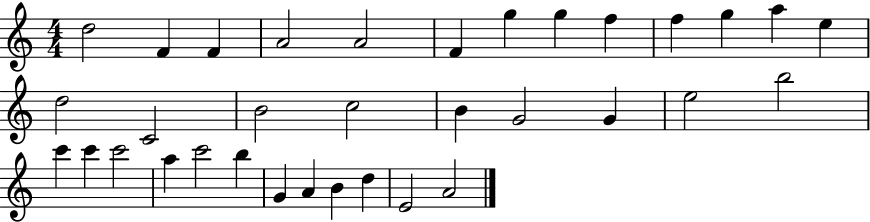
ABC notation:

X:1
T:
M:4/4
L:1/8
K:C
d4 F2 F2 | A4 A4 | F2 g2 g2 f2 | f2 g2 a2 e2 |
d4 C4 | B4 c4 | B2 G4 G2 | e4 b4 |
c'2 c'2 c'4 | a2 c'4 b2 | G2 A2 B2 d2 | E4 A4 |]